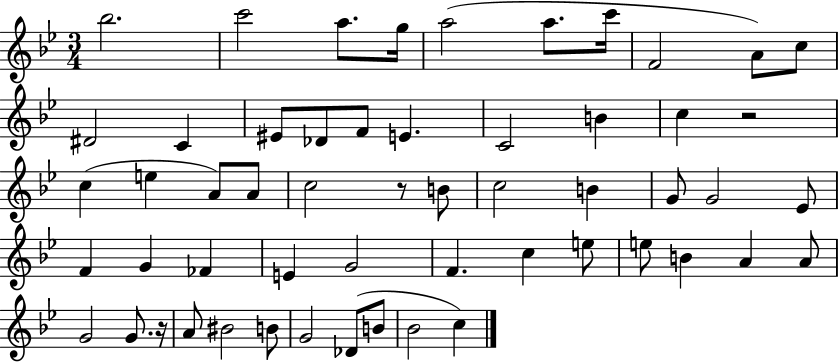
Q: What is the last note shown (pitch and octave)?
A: C5